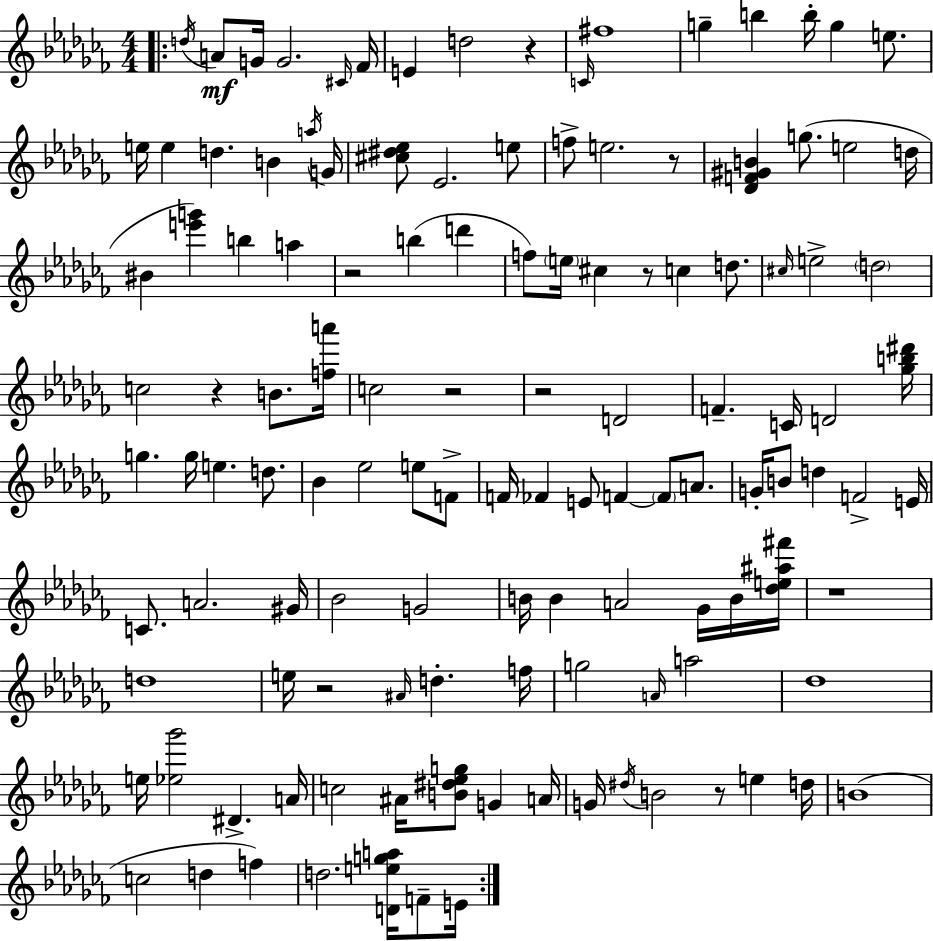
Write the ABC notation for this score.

X:1
T:
M:4/4
L:1/8
K:Abm
|: {/=d/2} !mf!=A =G/2 =G6 {^C/2} F/2 | =E2 =d4 z2 | {=C/2} ^f8 | !tenuto!=g2 =b2 .=b/2 =g2 =e3/2 |
=e/2 =e2 =d3 =B2 {/=a/2} =G/2 | [^c^de] E6 =e | !accent!=f =e6 z | [D=F^G=B]2 (=g3/2 =e4 =d/2 |
^B2 [=e'=g']2) =b2 =a2 | z4 (=b2 =d'2 | =f) =e/2 ^c2 z =c2 =d3/2 | {^c/2} !accent!=e4 =d4 |
=c4 z2 =B3/2 [=f=a']/2 | =c4 z4 | z4 =D4 | !tenuto!=F3 =C/2 =D4 [g=b^d']/2 |
=g3 =g/2 =e3 =d3/2 | B2 e4 =e !accent!=F | =F/2 _F2 =E =F2- =F =A3/2 | .=G/2 =B =d2 !accent!=F4 =E/2 |
=C3/2 =A6 ^G/2 | B4 =G4 | =B/2 =B2 =A4 G/2 =B/2 [d=e^a^f']/2 | z8 |
=d8 | =e/2 z4 {^A/2} .=d3 =f/2 | =g4 {=A/2} =a4 | d8 |
=e/2 [_eg']4 !accent!^D3 =A/2 | =c4 ^A/2 [=B^de=g] =G2 =A/2 | =G/2 {/^d/2} =B4 z =e2 =d/2 | (=B8 |
=c4 =d2 =f2) | =d6 [=D=e=g=a]/2 !tenuto!=F =E/2 :|